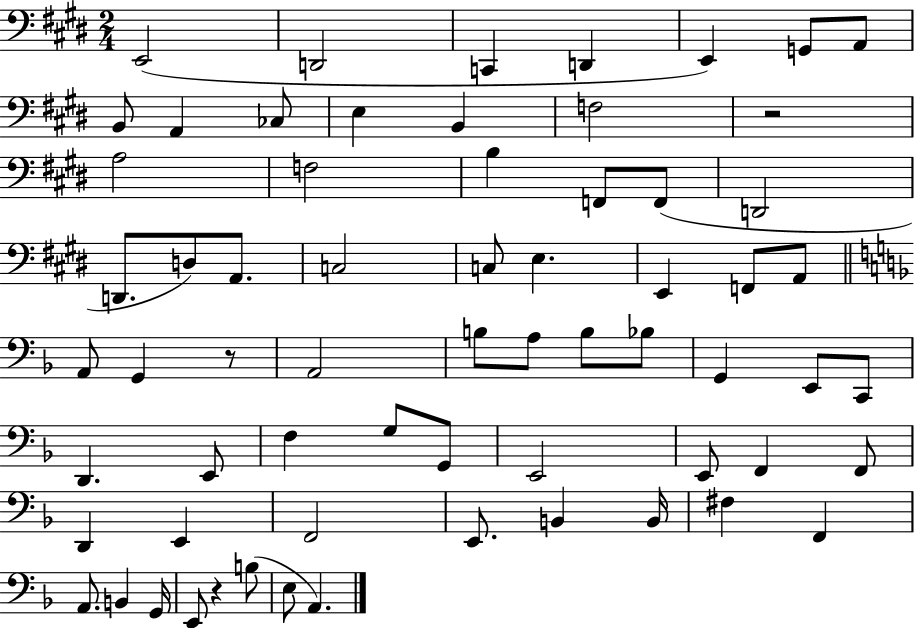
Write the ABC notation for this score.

X:1
T:
M:2/4
L:1/8
K:E clef=bass
(E,,4 | =D,,4 | =C,,2 =D,,2 | E,,2) =G,, A,, |
B,, A,,2 _C, | E,2 B,,2 | =F,4 | z4 |
A,4 | =F,4 | B,2 =F,, (=F,, | =D,,4 |
=D,,3/2 =D,) A,,3/2 | =C,4 | =C, E,3 | E,,2 =F,, A,, ||
K:Dm clef=bass
A,, G,,2 z | A,,4 | =B, A, =B, _B, | G,,2 E,, C,, |
D,,3 E,, | F,2 G, G,, | E,,4 | E,, F,,2 F,, |
D,,2 E,,2 | F,,4 | E,,3/2 =B,,2 =B,,/2 | ^F,2 =F,,2 |
A,,3/2 =B,,2 G,,/2 | E,, z2 (=B, | E, A,,3) |]